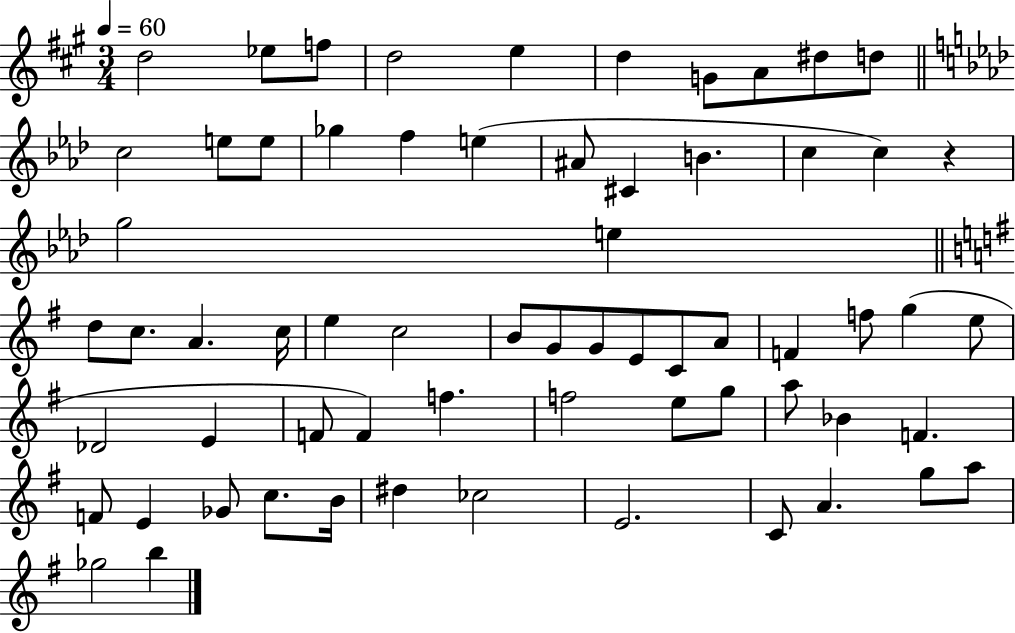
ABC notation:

X:1
T:
M:3/4
L:1/8
Q:1/4=60
K:A
d4 _e =f | d4 e2 | d2 =G A ^d =d ||
K:Fm
c4 =e =e | _g2 f2 (=e2 | ^A ^C2 =B3 | c2 c2) z2 |
g4 =e2 ||
K:Em
d c3/2 A3 c/2 | e2 c4 | B G G E C A | =F2 =f (g2 e |
_D4 E2 | =F =F2) =f3 | =f4 e g | a _B2 =F3 |
=F E2 _G c3/2 B/2 | ^d2 _c4 | E6 | C A3 g a |
_g4 b2 |]